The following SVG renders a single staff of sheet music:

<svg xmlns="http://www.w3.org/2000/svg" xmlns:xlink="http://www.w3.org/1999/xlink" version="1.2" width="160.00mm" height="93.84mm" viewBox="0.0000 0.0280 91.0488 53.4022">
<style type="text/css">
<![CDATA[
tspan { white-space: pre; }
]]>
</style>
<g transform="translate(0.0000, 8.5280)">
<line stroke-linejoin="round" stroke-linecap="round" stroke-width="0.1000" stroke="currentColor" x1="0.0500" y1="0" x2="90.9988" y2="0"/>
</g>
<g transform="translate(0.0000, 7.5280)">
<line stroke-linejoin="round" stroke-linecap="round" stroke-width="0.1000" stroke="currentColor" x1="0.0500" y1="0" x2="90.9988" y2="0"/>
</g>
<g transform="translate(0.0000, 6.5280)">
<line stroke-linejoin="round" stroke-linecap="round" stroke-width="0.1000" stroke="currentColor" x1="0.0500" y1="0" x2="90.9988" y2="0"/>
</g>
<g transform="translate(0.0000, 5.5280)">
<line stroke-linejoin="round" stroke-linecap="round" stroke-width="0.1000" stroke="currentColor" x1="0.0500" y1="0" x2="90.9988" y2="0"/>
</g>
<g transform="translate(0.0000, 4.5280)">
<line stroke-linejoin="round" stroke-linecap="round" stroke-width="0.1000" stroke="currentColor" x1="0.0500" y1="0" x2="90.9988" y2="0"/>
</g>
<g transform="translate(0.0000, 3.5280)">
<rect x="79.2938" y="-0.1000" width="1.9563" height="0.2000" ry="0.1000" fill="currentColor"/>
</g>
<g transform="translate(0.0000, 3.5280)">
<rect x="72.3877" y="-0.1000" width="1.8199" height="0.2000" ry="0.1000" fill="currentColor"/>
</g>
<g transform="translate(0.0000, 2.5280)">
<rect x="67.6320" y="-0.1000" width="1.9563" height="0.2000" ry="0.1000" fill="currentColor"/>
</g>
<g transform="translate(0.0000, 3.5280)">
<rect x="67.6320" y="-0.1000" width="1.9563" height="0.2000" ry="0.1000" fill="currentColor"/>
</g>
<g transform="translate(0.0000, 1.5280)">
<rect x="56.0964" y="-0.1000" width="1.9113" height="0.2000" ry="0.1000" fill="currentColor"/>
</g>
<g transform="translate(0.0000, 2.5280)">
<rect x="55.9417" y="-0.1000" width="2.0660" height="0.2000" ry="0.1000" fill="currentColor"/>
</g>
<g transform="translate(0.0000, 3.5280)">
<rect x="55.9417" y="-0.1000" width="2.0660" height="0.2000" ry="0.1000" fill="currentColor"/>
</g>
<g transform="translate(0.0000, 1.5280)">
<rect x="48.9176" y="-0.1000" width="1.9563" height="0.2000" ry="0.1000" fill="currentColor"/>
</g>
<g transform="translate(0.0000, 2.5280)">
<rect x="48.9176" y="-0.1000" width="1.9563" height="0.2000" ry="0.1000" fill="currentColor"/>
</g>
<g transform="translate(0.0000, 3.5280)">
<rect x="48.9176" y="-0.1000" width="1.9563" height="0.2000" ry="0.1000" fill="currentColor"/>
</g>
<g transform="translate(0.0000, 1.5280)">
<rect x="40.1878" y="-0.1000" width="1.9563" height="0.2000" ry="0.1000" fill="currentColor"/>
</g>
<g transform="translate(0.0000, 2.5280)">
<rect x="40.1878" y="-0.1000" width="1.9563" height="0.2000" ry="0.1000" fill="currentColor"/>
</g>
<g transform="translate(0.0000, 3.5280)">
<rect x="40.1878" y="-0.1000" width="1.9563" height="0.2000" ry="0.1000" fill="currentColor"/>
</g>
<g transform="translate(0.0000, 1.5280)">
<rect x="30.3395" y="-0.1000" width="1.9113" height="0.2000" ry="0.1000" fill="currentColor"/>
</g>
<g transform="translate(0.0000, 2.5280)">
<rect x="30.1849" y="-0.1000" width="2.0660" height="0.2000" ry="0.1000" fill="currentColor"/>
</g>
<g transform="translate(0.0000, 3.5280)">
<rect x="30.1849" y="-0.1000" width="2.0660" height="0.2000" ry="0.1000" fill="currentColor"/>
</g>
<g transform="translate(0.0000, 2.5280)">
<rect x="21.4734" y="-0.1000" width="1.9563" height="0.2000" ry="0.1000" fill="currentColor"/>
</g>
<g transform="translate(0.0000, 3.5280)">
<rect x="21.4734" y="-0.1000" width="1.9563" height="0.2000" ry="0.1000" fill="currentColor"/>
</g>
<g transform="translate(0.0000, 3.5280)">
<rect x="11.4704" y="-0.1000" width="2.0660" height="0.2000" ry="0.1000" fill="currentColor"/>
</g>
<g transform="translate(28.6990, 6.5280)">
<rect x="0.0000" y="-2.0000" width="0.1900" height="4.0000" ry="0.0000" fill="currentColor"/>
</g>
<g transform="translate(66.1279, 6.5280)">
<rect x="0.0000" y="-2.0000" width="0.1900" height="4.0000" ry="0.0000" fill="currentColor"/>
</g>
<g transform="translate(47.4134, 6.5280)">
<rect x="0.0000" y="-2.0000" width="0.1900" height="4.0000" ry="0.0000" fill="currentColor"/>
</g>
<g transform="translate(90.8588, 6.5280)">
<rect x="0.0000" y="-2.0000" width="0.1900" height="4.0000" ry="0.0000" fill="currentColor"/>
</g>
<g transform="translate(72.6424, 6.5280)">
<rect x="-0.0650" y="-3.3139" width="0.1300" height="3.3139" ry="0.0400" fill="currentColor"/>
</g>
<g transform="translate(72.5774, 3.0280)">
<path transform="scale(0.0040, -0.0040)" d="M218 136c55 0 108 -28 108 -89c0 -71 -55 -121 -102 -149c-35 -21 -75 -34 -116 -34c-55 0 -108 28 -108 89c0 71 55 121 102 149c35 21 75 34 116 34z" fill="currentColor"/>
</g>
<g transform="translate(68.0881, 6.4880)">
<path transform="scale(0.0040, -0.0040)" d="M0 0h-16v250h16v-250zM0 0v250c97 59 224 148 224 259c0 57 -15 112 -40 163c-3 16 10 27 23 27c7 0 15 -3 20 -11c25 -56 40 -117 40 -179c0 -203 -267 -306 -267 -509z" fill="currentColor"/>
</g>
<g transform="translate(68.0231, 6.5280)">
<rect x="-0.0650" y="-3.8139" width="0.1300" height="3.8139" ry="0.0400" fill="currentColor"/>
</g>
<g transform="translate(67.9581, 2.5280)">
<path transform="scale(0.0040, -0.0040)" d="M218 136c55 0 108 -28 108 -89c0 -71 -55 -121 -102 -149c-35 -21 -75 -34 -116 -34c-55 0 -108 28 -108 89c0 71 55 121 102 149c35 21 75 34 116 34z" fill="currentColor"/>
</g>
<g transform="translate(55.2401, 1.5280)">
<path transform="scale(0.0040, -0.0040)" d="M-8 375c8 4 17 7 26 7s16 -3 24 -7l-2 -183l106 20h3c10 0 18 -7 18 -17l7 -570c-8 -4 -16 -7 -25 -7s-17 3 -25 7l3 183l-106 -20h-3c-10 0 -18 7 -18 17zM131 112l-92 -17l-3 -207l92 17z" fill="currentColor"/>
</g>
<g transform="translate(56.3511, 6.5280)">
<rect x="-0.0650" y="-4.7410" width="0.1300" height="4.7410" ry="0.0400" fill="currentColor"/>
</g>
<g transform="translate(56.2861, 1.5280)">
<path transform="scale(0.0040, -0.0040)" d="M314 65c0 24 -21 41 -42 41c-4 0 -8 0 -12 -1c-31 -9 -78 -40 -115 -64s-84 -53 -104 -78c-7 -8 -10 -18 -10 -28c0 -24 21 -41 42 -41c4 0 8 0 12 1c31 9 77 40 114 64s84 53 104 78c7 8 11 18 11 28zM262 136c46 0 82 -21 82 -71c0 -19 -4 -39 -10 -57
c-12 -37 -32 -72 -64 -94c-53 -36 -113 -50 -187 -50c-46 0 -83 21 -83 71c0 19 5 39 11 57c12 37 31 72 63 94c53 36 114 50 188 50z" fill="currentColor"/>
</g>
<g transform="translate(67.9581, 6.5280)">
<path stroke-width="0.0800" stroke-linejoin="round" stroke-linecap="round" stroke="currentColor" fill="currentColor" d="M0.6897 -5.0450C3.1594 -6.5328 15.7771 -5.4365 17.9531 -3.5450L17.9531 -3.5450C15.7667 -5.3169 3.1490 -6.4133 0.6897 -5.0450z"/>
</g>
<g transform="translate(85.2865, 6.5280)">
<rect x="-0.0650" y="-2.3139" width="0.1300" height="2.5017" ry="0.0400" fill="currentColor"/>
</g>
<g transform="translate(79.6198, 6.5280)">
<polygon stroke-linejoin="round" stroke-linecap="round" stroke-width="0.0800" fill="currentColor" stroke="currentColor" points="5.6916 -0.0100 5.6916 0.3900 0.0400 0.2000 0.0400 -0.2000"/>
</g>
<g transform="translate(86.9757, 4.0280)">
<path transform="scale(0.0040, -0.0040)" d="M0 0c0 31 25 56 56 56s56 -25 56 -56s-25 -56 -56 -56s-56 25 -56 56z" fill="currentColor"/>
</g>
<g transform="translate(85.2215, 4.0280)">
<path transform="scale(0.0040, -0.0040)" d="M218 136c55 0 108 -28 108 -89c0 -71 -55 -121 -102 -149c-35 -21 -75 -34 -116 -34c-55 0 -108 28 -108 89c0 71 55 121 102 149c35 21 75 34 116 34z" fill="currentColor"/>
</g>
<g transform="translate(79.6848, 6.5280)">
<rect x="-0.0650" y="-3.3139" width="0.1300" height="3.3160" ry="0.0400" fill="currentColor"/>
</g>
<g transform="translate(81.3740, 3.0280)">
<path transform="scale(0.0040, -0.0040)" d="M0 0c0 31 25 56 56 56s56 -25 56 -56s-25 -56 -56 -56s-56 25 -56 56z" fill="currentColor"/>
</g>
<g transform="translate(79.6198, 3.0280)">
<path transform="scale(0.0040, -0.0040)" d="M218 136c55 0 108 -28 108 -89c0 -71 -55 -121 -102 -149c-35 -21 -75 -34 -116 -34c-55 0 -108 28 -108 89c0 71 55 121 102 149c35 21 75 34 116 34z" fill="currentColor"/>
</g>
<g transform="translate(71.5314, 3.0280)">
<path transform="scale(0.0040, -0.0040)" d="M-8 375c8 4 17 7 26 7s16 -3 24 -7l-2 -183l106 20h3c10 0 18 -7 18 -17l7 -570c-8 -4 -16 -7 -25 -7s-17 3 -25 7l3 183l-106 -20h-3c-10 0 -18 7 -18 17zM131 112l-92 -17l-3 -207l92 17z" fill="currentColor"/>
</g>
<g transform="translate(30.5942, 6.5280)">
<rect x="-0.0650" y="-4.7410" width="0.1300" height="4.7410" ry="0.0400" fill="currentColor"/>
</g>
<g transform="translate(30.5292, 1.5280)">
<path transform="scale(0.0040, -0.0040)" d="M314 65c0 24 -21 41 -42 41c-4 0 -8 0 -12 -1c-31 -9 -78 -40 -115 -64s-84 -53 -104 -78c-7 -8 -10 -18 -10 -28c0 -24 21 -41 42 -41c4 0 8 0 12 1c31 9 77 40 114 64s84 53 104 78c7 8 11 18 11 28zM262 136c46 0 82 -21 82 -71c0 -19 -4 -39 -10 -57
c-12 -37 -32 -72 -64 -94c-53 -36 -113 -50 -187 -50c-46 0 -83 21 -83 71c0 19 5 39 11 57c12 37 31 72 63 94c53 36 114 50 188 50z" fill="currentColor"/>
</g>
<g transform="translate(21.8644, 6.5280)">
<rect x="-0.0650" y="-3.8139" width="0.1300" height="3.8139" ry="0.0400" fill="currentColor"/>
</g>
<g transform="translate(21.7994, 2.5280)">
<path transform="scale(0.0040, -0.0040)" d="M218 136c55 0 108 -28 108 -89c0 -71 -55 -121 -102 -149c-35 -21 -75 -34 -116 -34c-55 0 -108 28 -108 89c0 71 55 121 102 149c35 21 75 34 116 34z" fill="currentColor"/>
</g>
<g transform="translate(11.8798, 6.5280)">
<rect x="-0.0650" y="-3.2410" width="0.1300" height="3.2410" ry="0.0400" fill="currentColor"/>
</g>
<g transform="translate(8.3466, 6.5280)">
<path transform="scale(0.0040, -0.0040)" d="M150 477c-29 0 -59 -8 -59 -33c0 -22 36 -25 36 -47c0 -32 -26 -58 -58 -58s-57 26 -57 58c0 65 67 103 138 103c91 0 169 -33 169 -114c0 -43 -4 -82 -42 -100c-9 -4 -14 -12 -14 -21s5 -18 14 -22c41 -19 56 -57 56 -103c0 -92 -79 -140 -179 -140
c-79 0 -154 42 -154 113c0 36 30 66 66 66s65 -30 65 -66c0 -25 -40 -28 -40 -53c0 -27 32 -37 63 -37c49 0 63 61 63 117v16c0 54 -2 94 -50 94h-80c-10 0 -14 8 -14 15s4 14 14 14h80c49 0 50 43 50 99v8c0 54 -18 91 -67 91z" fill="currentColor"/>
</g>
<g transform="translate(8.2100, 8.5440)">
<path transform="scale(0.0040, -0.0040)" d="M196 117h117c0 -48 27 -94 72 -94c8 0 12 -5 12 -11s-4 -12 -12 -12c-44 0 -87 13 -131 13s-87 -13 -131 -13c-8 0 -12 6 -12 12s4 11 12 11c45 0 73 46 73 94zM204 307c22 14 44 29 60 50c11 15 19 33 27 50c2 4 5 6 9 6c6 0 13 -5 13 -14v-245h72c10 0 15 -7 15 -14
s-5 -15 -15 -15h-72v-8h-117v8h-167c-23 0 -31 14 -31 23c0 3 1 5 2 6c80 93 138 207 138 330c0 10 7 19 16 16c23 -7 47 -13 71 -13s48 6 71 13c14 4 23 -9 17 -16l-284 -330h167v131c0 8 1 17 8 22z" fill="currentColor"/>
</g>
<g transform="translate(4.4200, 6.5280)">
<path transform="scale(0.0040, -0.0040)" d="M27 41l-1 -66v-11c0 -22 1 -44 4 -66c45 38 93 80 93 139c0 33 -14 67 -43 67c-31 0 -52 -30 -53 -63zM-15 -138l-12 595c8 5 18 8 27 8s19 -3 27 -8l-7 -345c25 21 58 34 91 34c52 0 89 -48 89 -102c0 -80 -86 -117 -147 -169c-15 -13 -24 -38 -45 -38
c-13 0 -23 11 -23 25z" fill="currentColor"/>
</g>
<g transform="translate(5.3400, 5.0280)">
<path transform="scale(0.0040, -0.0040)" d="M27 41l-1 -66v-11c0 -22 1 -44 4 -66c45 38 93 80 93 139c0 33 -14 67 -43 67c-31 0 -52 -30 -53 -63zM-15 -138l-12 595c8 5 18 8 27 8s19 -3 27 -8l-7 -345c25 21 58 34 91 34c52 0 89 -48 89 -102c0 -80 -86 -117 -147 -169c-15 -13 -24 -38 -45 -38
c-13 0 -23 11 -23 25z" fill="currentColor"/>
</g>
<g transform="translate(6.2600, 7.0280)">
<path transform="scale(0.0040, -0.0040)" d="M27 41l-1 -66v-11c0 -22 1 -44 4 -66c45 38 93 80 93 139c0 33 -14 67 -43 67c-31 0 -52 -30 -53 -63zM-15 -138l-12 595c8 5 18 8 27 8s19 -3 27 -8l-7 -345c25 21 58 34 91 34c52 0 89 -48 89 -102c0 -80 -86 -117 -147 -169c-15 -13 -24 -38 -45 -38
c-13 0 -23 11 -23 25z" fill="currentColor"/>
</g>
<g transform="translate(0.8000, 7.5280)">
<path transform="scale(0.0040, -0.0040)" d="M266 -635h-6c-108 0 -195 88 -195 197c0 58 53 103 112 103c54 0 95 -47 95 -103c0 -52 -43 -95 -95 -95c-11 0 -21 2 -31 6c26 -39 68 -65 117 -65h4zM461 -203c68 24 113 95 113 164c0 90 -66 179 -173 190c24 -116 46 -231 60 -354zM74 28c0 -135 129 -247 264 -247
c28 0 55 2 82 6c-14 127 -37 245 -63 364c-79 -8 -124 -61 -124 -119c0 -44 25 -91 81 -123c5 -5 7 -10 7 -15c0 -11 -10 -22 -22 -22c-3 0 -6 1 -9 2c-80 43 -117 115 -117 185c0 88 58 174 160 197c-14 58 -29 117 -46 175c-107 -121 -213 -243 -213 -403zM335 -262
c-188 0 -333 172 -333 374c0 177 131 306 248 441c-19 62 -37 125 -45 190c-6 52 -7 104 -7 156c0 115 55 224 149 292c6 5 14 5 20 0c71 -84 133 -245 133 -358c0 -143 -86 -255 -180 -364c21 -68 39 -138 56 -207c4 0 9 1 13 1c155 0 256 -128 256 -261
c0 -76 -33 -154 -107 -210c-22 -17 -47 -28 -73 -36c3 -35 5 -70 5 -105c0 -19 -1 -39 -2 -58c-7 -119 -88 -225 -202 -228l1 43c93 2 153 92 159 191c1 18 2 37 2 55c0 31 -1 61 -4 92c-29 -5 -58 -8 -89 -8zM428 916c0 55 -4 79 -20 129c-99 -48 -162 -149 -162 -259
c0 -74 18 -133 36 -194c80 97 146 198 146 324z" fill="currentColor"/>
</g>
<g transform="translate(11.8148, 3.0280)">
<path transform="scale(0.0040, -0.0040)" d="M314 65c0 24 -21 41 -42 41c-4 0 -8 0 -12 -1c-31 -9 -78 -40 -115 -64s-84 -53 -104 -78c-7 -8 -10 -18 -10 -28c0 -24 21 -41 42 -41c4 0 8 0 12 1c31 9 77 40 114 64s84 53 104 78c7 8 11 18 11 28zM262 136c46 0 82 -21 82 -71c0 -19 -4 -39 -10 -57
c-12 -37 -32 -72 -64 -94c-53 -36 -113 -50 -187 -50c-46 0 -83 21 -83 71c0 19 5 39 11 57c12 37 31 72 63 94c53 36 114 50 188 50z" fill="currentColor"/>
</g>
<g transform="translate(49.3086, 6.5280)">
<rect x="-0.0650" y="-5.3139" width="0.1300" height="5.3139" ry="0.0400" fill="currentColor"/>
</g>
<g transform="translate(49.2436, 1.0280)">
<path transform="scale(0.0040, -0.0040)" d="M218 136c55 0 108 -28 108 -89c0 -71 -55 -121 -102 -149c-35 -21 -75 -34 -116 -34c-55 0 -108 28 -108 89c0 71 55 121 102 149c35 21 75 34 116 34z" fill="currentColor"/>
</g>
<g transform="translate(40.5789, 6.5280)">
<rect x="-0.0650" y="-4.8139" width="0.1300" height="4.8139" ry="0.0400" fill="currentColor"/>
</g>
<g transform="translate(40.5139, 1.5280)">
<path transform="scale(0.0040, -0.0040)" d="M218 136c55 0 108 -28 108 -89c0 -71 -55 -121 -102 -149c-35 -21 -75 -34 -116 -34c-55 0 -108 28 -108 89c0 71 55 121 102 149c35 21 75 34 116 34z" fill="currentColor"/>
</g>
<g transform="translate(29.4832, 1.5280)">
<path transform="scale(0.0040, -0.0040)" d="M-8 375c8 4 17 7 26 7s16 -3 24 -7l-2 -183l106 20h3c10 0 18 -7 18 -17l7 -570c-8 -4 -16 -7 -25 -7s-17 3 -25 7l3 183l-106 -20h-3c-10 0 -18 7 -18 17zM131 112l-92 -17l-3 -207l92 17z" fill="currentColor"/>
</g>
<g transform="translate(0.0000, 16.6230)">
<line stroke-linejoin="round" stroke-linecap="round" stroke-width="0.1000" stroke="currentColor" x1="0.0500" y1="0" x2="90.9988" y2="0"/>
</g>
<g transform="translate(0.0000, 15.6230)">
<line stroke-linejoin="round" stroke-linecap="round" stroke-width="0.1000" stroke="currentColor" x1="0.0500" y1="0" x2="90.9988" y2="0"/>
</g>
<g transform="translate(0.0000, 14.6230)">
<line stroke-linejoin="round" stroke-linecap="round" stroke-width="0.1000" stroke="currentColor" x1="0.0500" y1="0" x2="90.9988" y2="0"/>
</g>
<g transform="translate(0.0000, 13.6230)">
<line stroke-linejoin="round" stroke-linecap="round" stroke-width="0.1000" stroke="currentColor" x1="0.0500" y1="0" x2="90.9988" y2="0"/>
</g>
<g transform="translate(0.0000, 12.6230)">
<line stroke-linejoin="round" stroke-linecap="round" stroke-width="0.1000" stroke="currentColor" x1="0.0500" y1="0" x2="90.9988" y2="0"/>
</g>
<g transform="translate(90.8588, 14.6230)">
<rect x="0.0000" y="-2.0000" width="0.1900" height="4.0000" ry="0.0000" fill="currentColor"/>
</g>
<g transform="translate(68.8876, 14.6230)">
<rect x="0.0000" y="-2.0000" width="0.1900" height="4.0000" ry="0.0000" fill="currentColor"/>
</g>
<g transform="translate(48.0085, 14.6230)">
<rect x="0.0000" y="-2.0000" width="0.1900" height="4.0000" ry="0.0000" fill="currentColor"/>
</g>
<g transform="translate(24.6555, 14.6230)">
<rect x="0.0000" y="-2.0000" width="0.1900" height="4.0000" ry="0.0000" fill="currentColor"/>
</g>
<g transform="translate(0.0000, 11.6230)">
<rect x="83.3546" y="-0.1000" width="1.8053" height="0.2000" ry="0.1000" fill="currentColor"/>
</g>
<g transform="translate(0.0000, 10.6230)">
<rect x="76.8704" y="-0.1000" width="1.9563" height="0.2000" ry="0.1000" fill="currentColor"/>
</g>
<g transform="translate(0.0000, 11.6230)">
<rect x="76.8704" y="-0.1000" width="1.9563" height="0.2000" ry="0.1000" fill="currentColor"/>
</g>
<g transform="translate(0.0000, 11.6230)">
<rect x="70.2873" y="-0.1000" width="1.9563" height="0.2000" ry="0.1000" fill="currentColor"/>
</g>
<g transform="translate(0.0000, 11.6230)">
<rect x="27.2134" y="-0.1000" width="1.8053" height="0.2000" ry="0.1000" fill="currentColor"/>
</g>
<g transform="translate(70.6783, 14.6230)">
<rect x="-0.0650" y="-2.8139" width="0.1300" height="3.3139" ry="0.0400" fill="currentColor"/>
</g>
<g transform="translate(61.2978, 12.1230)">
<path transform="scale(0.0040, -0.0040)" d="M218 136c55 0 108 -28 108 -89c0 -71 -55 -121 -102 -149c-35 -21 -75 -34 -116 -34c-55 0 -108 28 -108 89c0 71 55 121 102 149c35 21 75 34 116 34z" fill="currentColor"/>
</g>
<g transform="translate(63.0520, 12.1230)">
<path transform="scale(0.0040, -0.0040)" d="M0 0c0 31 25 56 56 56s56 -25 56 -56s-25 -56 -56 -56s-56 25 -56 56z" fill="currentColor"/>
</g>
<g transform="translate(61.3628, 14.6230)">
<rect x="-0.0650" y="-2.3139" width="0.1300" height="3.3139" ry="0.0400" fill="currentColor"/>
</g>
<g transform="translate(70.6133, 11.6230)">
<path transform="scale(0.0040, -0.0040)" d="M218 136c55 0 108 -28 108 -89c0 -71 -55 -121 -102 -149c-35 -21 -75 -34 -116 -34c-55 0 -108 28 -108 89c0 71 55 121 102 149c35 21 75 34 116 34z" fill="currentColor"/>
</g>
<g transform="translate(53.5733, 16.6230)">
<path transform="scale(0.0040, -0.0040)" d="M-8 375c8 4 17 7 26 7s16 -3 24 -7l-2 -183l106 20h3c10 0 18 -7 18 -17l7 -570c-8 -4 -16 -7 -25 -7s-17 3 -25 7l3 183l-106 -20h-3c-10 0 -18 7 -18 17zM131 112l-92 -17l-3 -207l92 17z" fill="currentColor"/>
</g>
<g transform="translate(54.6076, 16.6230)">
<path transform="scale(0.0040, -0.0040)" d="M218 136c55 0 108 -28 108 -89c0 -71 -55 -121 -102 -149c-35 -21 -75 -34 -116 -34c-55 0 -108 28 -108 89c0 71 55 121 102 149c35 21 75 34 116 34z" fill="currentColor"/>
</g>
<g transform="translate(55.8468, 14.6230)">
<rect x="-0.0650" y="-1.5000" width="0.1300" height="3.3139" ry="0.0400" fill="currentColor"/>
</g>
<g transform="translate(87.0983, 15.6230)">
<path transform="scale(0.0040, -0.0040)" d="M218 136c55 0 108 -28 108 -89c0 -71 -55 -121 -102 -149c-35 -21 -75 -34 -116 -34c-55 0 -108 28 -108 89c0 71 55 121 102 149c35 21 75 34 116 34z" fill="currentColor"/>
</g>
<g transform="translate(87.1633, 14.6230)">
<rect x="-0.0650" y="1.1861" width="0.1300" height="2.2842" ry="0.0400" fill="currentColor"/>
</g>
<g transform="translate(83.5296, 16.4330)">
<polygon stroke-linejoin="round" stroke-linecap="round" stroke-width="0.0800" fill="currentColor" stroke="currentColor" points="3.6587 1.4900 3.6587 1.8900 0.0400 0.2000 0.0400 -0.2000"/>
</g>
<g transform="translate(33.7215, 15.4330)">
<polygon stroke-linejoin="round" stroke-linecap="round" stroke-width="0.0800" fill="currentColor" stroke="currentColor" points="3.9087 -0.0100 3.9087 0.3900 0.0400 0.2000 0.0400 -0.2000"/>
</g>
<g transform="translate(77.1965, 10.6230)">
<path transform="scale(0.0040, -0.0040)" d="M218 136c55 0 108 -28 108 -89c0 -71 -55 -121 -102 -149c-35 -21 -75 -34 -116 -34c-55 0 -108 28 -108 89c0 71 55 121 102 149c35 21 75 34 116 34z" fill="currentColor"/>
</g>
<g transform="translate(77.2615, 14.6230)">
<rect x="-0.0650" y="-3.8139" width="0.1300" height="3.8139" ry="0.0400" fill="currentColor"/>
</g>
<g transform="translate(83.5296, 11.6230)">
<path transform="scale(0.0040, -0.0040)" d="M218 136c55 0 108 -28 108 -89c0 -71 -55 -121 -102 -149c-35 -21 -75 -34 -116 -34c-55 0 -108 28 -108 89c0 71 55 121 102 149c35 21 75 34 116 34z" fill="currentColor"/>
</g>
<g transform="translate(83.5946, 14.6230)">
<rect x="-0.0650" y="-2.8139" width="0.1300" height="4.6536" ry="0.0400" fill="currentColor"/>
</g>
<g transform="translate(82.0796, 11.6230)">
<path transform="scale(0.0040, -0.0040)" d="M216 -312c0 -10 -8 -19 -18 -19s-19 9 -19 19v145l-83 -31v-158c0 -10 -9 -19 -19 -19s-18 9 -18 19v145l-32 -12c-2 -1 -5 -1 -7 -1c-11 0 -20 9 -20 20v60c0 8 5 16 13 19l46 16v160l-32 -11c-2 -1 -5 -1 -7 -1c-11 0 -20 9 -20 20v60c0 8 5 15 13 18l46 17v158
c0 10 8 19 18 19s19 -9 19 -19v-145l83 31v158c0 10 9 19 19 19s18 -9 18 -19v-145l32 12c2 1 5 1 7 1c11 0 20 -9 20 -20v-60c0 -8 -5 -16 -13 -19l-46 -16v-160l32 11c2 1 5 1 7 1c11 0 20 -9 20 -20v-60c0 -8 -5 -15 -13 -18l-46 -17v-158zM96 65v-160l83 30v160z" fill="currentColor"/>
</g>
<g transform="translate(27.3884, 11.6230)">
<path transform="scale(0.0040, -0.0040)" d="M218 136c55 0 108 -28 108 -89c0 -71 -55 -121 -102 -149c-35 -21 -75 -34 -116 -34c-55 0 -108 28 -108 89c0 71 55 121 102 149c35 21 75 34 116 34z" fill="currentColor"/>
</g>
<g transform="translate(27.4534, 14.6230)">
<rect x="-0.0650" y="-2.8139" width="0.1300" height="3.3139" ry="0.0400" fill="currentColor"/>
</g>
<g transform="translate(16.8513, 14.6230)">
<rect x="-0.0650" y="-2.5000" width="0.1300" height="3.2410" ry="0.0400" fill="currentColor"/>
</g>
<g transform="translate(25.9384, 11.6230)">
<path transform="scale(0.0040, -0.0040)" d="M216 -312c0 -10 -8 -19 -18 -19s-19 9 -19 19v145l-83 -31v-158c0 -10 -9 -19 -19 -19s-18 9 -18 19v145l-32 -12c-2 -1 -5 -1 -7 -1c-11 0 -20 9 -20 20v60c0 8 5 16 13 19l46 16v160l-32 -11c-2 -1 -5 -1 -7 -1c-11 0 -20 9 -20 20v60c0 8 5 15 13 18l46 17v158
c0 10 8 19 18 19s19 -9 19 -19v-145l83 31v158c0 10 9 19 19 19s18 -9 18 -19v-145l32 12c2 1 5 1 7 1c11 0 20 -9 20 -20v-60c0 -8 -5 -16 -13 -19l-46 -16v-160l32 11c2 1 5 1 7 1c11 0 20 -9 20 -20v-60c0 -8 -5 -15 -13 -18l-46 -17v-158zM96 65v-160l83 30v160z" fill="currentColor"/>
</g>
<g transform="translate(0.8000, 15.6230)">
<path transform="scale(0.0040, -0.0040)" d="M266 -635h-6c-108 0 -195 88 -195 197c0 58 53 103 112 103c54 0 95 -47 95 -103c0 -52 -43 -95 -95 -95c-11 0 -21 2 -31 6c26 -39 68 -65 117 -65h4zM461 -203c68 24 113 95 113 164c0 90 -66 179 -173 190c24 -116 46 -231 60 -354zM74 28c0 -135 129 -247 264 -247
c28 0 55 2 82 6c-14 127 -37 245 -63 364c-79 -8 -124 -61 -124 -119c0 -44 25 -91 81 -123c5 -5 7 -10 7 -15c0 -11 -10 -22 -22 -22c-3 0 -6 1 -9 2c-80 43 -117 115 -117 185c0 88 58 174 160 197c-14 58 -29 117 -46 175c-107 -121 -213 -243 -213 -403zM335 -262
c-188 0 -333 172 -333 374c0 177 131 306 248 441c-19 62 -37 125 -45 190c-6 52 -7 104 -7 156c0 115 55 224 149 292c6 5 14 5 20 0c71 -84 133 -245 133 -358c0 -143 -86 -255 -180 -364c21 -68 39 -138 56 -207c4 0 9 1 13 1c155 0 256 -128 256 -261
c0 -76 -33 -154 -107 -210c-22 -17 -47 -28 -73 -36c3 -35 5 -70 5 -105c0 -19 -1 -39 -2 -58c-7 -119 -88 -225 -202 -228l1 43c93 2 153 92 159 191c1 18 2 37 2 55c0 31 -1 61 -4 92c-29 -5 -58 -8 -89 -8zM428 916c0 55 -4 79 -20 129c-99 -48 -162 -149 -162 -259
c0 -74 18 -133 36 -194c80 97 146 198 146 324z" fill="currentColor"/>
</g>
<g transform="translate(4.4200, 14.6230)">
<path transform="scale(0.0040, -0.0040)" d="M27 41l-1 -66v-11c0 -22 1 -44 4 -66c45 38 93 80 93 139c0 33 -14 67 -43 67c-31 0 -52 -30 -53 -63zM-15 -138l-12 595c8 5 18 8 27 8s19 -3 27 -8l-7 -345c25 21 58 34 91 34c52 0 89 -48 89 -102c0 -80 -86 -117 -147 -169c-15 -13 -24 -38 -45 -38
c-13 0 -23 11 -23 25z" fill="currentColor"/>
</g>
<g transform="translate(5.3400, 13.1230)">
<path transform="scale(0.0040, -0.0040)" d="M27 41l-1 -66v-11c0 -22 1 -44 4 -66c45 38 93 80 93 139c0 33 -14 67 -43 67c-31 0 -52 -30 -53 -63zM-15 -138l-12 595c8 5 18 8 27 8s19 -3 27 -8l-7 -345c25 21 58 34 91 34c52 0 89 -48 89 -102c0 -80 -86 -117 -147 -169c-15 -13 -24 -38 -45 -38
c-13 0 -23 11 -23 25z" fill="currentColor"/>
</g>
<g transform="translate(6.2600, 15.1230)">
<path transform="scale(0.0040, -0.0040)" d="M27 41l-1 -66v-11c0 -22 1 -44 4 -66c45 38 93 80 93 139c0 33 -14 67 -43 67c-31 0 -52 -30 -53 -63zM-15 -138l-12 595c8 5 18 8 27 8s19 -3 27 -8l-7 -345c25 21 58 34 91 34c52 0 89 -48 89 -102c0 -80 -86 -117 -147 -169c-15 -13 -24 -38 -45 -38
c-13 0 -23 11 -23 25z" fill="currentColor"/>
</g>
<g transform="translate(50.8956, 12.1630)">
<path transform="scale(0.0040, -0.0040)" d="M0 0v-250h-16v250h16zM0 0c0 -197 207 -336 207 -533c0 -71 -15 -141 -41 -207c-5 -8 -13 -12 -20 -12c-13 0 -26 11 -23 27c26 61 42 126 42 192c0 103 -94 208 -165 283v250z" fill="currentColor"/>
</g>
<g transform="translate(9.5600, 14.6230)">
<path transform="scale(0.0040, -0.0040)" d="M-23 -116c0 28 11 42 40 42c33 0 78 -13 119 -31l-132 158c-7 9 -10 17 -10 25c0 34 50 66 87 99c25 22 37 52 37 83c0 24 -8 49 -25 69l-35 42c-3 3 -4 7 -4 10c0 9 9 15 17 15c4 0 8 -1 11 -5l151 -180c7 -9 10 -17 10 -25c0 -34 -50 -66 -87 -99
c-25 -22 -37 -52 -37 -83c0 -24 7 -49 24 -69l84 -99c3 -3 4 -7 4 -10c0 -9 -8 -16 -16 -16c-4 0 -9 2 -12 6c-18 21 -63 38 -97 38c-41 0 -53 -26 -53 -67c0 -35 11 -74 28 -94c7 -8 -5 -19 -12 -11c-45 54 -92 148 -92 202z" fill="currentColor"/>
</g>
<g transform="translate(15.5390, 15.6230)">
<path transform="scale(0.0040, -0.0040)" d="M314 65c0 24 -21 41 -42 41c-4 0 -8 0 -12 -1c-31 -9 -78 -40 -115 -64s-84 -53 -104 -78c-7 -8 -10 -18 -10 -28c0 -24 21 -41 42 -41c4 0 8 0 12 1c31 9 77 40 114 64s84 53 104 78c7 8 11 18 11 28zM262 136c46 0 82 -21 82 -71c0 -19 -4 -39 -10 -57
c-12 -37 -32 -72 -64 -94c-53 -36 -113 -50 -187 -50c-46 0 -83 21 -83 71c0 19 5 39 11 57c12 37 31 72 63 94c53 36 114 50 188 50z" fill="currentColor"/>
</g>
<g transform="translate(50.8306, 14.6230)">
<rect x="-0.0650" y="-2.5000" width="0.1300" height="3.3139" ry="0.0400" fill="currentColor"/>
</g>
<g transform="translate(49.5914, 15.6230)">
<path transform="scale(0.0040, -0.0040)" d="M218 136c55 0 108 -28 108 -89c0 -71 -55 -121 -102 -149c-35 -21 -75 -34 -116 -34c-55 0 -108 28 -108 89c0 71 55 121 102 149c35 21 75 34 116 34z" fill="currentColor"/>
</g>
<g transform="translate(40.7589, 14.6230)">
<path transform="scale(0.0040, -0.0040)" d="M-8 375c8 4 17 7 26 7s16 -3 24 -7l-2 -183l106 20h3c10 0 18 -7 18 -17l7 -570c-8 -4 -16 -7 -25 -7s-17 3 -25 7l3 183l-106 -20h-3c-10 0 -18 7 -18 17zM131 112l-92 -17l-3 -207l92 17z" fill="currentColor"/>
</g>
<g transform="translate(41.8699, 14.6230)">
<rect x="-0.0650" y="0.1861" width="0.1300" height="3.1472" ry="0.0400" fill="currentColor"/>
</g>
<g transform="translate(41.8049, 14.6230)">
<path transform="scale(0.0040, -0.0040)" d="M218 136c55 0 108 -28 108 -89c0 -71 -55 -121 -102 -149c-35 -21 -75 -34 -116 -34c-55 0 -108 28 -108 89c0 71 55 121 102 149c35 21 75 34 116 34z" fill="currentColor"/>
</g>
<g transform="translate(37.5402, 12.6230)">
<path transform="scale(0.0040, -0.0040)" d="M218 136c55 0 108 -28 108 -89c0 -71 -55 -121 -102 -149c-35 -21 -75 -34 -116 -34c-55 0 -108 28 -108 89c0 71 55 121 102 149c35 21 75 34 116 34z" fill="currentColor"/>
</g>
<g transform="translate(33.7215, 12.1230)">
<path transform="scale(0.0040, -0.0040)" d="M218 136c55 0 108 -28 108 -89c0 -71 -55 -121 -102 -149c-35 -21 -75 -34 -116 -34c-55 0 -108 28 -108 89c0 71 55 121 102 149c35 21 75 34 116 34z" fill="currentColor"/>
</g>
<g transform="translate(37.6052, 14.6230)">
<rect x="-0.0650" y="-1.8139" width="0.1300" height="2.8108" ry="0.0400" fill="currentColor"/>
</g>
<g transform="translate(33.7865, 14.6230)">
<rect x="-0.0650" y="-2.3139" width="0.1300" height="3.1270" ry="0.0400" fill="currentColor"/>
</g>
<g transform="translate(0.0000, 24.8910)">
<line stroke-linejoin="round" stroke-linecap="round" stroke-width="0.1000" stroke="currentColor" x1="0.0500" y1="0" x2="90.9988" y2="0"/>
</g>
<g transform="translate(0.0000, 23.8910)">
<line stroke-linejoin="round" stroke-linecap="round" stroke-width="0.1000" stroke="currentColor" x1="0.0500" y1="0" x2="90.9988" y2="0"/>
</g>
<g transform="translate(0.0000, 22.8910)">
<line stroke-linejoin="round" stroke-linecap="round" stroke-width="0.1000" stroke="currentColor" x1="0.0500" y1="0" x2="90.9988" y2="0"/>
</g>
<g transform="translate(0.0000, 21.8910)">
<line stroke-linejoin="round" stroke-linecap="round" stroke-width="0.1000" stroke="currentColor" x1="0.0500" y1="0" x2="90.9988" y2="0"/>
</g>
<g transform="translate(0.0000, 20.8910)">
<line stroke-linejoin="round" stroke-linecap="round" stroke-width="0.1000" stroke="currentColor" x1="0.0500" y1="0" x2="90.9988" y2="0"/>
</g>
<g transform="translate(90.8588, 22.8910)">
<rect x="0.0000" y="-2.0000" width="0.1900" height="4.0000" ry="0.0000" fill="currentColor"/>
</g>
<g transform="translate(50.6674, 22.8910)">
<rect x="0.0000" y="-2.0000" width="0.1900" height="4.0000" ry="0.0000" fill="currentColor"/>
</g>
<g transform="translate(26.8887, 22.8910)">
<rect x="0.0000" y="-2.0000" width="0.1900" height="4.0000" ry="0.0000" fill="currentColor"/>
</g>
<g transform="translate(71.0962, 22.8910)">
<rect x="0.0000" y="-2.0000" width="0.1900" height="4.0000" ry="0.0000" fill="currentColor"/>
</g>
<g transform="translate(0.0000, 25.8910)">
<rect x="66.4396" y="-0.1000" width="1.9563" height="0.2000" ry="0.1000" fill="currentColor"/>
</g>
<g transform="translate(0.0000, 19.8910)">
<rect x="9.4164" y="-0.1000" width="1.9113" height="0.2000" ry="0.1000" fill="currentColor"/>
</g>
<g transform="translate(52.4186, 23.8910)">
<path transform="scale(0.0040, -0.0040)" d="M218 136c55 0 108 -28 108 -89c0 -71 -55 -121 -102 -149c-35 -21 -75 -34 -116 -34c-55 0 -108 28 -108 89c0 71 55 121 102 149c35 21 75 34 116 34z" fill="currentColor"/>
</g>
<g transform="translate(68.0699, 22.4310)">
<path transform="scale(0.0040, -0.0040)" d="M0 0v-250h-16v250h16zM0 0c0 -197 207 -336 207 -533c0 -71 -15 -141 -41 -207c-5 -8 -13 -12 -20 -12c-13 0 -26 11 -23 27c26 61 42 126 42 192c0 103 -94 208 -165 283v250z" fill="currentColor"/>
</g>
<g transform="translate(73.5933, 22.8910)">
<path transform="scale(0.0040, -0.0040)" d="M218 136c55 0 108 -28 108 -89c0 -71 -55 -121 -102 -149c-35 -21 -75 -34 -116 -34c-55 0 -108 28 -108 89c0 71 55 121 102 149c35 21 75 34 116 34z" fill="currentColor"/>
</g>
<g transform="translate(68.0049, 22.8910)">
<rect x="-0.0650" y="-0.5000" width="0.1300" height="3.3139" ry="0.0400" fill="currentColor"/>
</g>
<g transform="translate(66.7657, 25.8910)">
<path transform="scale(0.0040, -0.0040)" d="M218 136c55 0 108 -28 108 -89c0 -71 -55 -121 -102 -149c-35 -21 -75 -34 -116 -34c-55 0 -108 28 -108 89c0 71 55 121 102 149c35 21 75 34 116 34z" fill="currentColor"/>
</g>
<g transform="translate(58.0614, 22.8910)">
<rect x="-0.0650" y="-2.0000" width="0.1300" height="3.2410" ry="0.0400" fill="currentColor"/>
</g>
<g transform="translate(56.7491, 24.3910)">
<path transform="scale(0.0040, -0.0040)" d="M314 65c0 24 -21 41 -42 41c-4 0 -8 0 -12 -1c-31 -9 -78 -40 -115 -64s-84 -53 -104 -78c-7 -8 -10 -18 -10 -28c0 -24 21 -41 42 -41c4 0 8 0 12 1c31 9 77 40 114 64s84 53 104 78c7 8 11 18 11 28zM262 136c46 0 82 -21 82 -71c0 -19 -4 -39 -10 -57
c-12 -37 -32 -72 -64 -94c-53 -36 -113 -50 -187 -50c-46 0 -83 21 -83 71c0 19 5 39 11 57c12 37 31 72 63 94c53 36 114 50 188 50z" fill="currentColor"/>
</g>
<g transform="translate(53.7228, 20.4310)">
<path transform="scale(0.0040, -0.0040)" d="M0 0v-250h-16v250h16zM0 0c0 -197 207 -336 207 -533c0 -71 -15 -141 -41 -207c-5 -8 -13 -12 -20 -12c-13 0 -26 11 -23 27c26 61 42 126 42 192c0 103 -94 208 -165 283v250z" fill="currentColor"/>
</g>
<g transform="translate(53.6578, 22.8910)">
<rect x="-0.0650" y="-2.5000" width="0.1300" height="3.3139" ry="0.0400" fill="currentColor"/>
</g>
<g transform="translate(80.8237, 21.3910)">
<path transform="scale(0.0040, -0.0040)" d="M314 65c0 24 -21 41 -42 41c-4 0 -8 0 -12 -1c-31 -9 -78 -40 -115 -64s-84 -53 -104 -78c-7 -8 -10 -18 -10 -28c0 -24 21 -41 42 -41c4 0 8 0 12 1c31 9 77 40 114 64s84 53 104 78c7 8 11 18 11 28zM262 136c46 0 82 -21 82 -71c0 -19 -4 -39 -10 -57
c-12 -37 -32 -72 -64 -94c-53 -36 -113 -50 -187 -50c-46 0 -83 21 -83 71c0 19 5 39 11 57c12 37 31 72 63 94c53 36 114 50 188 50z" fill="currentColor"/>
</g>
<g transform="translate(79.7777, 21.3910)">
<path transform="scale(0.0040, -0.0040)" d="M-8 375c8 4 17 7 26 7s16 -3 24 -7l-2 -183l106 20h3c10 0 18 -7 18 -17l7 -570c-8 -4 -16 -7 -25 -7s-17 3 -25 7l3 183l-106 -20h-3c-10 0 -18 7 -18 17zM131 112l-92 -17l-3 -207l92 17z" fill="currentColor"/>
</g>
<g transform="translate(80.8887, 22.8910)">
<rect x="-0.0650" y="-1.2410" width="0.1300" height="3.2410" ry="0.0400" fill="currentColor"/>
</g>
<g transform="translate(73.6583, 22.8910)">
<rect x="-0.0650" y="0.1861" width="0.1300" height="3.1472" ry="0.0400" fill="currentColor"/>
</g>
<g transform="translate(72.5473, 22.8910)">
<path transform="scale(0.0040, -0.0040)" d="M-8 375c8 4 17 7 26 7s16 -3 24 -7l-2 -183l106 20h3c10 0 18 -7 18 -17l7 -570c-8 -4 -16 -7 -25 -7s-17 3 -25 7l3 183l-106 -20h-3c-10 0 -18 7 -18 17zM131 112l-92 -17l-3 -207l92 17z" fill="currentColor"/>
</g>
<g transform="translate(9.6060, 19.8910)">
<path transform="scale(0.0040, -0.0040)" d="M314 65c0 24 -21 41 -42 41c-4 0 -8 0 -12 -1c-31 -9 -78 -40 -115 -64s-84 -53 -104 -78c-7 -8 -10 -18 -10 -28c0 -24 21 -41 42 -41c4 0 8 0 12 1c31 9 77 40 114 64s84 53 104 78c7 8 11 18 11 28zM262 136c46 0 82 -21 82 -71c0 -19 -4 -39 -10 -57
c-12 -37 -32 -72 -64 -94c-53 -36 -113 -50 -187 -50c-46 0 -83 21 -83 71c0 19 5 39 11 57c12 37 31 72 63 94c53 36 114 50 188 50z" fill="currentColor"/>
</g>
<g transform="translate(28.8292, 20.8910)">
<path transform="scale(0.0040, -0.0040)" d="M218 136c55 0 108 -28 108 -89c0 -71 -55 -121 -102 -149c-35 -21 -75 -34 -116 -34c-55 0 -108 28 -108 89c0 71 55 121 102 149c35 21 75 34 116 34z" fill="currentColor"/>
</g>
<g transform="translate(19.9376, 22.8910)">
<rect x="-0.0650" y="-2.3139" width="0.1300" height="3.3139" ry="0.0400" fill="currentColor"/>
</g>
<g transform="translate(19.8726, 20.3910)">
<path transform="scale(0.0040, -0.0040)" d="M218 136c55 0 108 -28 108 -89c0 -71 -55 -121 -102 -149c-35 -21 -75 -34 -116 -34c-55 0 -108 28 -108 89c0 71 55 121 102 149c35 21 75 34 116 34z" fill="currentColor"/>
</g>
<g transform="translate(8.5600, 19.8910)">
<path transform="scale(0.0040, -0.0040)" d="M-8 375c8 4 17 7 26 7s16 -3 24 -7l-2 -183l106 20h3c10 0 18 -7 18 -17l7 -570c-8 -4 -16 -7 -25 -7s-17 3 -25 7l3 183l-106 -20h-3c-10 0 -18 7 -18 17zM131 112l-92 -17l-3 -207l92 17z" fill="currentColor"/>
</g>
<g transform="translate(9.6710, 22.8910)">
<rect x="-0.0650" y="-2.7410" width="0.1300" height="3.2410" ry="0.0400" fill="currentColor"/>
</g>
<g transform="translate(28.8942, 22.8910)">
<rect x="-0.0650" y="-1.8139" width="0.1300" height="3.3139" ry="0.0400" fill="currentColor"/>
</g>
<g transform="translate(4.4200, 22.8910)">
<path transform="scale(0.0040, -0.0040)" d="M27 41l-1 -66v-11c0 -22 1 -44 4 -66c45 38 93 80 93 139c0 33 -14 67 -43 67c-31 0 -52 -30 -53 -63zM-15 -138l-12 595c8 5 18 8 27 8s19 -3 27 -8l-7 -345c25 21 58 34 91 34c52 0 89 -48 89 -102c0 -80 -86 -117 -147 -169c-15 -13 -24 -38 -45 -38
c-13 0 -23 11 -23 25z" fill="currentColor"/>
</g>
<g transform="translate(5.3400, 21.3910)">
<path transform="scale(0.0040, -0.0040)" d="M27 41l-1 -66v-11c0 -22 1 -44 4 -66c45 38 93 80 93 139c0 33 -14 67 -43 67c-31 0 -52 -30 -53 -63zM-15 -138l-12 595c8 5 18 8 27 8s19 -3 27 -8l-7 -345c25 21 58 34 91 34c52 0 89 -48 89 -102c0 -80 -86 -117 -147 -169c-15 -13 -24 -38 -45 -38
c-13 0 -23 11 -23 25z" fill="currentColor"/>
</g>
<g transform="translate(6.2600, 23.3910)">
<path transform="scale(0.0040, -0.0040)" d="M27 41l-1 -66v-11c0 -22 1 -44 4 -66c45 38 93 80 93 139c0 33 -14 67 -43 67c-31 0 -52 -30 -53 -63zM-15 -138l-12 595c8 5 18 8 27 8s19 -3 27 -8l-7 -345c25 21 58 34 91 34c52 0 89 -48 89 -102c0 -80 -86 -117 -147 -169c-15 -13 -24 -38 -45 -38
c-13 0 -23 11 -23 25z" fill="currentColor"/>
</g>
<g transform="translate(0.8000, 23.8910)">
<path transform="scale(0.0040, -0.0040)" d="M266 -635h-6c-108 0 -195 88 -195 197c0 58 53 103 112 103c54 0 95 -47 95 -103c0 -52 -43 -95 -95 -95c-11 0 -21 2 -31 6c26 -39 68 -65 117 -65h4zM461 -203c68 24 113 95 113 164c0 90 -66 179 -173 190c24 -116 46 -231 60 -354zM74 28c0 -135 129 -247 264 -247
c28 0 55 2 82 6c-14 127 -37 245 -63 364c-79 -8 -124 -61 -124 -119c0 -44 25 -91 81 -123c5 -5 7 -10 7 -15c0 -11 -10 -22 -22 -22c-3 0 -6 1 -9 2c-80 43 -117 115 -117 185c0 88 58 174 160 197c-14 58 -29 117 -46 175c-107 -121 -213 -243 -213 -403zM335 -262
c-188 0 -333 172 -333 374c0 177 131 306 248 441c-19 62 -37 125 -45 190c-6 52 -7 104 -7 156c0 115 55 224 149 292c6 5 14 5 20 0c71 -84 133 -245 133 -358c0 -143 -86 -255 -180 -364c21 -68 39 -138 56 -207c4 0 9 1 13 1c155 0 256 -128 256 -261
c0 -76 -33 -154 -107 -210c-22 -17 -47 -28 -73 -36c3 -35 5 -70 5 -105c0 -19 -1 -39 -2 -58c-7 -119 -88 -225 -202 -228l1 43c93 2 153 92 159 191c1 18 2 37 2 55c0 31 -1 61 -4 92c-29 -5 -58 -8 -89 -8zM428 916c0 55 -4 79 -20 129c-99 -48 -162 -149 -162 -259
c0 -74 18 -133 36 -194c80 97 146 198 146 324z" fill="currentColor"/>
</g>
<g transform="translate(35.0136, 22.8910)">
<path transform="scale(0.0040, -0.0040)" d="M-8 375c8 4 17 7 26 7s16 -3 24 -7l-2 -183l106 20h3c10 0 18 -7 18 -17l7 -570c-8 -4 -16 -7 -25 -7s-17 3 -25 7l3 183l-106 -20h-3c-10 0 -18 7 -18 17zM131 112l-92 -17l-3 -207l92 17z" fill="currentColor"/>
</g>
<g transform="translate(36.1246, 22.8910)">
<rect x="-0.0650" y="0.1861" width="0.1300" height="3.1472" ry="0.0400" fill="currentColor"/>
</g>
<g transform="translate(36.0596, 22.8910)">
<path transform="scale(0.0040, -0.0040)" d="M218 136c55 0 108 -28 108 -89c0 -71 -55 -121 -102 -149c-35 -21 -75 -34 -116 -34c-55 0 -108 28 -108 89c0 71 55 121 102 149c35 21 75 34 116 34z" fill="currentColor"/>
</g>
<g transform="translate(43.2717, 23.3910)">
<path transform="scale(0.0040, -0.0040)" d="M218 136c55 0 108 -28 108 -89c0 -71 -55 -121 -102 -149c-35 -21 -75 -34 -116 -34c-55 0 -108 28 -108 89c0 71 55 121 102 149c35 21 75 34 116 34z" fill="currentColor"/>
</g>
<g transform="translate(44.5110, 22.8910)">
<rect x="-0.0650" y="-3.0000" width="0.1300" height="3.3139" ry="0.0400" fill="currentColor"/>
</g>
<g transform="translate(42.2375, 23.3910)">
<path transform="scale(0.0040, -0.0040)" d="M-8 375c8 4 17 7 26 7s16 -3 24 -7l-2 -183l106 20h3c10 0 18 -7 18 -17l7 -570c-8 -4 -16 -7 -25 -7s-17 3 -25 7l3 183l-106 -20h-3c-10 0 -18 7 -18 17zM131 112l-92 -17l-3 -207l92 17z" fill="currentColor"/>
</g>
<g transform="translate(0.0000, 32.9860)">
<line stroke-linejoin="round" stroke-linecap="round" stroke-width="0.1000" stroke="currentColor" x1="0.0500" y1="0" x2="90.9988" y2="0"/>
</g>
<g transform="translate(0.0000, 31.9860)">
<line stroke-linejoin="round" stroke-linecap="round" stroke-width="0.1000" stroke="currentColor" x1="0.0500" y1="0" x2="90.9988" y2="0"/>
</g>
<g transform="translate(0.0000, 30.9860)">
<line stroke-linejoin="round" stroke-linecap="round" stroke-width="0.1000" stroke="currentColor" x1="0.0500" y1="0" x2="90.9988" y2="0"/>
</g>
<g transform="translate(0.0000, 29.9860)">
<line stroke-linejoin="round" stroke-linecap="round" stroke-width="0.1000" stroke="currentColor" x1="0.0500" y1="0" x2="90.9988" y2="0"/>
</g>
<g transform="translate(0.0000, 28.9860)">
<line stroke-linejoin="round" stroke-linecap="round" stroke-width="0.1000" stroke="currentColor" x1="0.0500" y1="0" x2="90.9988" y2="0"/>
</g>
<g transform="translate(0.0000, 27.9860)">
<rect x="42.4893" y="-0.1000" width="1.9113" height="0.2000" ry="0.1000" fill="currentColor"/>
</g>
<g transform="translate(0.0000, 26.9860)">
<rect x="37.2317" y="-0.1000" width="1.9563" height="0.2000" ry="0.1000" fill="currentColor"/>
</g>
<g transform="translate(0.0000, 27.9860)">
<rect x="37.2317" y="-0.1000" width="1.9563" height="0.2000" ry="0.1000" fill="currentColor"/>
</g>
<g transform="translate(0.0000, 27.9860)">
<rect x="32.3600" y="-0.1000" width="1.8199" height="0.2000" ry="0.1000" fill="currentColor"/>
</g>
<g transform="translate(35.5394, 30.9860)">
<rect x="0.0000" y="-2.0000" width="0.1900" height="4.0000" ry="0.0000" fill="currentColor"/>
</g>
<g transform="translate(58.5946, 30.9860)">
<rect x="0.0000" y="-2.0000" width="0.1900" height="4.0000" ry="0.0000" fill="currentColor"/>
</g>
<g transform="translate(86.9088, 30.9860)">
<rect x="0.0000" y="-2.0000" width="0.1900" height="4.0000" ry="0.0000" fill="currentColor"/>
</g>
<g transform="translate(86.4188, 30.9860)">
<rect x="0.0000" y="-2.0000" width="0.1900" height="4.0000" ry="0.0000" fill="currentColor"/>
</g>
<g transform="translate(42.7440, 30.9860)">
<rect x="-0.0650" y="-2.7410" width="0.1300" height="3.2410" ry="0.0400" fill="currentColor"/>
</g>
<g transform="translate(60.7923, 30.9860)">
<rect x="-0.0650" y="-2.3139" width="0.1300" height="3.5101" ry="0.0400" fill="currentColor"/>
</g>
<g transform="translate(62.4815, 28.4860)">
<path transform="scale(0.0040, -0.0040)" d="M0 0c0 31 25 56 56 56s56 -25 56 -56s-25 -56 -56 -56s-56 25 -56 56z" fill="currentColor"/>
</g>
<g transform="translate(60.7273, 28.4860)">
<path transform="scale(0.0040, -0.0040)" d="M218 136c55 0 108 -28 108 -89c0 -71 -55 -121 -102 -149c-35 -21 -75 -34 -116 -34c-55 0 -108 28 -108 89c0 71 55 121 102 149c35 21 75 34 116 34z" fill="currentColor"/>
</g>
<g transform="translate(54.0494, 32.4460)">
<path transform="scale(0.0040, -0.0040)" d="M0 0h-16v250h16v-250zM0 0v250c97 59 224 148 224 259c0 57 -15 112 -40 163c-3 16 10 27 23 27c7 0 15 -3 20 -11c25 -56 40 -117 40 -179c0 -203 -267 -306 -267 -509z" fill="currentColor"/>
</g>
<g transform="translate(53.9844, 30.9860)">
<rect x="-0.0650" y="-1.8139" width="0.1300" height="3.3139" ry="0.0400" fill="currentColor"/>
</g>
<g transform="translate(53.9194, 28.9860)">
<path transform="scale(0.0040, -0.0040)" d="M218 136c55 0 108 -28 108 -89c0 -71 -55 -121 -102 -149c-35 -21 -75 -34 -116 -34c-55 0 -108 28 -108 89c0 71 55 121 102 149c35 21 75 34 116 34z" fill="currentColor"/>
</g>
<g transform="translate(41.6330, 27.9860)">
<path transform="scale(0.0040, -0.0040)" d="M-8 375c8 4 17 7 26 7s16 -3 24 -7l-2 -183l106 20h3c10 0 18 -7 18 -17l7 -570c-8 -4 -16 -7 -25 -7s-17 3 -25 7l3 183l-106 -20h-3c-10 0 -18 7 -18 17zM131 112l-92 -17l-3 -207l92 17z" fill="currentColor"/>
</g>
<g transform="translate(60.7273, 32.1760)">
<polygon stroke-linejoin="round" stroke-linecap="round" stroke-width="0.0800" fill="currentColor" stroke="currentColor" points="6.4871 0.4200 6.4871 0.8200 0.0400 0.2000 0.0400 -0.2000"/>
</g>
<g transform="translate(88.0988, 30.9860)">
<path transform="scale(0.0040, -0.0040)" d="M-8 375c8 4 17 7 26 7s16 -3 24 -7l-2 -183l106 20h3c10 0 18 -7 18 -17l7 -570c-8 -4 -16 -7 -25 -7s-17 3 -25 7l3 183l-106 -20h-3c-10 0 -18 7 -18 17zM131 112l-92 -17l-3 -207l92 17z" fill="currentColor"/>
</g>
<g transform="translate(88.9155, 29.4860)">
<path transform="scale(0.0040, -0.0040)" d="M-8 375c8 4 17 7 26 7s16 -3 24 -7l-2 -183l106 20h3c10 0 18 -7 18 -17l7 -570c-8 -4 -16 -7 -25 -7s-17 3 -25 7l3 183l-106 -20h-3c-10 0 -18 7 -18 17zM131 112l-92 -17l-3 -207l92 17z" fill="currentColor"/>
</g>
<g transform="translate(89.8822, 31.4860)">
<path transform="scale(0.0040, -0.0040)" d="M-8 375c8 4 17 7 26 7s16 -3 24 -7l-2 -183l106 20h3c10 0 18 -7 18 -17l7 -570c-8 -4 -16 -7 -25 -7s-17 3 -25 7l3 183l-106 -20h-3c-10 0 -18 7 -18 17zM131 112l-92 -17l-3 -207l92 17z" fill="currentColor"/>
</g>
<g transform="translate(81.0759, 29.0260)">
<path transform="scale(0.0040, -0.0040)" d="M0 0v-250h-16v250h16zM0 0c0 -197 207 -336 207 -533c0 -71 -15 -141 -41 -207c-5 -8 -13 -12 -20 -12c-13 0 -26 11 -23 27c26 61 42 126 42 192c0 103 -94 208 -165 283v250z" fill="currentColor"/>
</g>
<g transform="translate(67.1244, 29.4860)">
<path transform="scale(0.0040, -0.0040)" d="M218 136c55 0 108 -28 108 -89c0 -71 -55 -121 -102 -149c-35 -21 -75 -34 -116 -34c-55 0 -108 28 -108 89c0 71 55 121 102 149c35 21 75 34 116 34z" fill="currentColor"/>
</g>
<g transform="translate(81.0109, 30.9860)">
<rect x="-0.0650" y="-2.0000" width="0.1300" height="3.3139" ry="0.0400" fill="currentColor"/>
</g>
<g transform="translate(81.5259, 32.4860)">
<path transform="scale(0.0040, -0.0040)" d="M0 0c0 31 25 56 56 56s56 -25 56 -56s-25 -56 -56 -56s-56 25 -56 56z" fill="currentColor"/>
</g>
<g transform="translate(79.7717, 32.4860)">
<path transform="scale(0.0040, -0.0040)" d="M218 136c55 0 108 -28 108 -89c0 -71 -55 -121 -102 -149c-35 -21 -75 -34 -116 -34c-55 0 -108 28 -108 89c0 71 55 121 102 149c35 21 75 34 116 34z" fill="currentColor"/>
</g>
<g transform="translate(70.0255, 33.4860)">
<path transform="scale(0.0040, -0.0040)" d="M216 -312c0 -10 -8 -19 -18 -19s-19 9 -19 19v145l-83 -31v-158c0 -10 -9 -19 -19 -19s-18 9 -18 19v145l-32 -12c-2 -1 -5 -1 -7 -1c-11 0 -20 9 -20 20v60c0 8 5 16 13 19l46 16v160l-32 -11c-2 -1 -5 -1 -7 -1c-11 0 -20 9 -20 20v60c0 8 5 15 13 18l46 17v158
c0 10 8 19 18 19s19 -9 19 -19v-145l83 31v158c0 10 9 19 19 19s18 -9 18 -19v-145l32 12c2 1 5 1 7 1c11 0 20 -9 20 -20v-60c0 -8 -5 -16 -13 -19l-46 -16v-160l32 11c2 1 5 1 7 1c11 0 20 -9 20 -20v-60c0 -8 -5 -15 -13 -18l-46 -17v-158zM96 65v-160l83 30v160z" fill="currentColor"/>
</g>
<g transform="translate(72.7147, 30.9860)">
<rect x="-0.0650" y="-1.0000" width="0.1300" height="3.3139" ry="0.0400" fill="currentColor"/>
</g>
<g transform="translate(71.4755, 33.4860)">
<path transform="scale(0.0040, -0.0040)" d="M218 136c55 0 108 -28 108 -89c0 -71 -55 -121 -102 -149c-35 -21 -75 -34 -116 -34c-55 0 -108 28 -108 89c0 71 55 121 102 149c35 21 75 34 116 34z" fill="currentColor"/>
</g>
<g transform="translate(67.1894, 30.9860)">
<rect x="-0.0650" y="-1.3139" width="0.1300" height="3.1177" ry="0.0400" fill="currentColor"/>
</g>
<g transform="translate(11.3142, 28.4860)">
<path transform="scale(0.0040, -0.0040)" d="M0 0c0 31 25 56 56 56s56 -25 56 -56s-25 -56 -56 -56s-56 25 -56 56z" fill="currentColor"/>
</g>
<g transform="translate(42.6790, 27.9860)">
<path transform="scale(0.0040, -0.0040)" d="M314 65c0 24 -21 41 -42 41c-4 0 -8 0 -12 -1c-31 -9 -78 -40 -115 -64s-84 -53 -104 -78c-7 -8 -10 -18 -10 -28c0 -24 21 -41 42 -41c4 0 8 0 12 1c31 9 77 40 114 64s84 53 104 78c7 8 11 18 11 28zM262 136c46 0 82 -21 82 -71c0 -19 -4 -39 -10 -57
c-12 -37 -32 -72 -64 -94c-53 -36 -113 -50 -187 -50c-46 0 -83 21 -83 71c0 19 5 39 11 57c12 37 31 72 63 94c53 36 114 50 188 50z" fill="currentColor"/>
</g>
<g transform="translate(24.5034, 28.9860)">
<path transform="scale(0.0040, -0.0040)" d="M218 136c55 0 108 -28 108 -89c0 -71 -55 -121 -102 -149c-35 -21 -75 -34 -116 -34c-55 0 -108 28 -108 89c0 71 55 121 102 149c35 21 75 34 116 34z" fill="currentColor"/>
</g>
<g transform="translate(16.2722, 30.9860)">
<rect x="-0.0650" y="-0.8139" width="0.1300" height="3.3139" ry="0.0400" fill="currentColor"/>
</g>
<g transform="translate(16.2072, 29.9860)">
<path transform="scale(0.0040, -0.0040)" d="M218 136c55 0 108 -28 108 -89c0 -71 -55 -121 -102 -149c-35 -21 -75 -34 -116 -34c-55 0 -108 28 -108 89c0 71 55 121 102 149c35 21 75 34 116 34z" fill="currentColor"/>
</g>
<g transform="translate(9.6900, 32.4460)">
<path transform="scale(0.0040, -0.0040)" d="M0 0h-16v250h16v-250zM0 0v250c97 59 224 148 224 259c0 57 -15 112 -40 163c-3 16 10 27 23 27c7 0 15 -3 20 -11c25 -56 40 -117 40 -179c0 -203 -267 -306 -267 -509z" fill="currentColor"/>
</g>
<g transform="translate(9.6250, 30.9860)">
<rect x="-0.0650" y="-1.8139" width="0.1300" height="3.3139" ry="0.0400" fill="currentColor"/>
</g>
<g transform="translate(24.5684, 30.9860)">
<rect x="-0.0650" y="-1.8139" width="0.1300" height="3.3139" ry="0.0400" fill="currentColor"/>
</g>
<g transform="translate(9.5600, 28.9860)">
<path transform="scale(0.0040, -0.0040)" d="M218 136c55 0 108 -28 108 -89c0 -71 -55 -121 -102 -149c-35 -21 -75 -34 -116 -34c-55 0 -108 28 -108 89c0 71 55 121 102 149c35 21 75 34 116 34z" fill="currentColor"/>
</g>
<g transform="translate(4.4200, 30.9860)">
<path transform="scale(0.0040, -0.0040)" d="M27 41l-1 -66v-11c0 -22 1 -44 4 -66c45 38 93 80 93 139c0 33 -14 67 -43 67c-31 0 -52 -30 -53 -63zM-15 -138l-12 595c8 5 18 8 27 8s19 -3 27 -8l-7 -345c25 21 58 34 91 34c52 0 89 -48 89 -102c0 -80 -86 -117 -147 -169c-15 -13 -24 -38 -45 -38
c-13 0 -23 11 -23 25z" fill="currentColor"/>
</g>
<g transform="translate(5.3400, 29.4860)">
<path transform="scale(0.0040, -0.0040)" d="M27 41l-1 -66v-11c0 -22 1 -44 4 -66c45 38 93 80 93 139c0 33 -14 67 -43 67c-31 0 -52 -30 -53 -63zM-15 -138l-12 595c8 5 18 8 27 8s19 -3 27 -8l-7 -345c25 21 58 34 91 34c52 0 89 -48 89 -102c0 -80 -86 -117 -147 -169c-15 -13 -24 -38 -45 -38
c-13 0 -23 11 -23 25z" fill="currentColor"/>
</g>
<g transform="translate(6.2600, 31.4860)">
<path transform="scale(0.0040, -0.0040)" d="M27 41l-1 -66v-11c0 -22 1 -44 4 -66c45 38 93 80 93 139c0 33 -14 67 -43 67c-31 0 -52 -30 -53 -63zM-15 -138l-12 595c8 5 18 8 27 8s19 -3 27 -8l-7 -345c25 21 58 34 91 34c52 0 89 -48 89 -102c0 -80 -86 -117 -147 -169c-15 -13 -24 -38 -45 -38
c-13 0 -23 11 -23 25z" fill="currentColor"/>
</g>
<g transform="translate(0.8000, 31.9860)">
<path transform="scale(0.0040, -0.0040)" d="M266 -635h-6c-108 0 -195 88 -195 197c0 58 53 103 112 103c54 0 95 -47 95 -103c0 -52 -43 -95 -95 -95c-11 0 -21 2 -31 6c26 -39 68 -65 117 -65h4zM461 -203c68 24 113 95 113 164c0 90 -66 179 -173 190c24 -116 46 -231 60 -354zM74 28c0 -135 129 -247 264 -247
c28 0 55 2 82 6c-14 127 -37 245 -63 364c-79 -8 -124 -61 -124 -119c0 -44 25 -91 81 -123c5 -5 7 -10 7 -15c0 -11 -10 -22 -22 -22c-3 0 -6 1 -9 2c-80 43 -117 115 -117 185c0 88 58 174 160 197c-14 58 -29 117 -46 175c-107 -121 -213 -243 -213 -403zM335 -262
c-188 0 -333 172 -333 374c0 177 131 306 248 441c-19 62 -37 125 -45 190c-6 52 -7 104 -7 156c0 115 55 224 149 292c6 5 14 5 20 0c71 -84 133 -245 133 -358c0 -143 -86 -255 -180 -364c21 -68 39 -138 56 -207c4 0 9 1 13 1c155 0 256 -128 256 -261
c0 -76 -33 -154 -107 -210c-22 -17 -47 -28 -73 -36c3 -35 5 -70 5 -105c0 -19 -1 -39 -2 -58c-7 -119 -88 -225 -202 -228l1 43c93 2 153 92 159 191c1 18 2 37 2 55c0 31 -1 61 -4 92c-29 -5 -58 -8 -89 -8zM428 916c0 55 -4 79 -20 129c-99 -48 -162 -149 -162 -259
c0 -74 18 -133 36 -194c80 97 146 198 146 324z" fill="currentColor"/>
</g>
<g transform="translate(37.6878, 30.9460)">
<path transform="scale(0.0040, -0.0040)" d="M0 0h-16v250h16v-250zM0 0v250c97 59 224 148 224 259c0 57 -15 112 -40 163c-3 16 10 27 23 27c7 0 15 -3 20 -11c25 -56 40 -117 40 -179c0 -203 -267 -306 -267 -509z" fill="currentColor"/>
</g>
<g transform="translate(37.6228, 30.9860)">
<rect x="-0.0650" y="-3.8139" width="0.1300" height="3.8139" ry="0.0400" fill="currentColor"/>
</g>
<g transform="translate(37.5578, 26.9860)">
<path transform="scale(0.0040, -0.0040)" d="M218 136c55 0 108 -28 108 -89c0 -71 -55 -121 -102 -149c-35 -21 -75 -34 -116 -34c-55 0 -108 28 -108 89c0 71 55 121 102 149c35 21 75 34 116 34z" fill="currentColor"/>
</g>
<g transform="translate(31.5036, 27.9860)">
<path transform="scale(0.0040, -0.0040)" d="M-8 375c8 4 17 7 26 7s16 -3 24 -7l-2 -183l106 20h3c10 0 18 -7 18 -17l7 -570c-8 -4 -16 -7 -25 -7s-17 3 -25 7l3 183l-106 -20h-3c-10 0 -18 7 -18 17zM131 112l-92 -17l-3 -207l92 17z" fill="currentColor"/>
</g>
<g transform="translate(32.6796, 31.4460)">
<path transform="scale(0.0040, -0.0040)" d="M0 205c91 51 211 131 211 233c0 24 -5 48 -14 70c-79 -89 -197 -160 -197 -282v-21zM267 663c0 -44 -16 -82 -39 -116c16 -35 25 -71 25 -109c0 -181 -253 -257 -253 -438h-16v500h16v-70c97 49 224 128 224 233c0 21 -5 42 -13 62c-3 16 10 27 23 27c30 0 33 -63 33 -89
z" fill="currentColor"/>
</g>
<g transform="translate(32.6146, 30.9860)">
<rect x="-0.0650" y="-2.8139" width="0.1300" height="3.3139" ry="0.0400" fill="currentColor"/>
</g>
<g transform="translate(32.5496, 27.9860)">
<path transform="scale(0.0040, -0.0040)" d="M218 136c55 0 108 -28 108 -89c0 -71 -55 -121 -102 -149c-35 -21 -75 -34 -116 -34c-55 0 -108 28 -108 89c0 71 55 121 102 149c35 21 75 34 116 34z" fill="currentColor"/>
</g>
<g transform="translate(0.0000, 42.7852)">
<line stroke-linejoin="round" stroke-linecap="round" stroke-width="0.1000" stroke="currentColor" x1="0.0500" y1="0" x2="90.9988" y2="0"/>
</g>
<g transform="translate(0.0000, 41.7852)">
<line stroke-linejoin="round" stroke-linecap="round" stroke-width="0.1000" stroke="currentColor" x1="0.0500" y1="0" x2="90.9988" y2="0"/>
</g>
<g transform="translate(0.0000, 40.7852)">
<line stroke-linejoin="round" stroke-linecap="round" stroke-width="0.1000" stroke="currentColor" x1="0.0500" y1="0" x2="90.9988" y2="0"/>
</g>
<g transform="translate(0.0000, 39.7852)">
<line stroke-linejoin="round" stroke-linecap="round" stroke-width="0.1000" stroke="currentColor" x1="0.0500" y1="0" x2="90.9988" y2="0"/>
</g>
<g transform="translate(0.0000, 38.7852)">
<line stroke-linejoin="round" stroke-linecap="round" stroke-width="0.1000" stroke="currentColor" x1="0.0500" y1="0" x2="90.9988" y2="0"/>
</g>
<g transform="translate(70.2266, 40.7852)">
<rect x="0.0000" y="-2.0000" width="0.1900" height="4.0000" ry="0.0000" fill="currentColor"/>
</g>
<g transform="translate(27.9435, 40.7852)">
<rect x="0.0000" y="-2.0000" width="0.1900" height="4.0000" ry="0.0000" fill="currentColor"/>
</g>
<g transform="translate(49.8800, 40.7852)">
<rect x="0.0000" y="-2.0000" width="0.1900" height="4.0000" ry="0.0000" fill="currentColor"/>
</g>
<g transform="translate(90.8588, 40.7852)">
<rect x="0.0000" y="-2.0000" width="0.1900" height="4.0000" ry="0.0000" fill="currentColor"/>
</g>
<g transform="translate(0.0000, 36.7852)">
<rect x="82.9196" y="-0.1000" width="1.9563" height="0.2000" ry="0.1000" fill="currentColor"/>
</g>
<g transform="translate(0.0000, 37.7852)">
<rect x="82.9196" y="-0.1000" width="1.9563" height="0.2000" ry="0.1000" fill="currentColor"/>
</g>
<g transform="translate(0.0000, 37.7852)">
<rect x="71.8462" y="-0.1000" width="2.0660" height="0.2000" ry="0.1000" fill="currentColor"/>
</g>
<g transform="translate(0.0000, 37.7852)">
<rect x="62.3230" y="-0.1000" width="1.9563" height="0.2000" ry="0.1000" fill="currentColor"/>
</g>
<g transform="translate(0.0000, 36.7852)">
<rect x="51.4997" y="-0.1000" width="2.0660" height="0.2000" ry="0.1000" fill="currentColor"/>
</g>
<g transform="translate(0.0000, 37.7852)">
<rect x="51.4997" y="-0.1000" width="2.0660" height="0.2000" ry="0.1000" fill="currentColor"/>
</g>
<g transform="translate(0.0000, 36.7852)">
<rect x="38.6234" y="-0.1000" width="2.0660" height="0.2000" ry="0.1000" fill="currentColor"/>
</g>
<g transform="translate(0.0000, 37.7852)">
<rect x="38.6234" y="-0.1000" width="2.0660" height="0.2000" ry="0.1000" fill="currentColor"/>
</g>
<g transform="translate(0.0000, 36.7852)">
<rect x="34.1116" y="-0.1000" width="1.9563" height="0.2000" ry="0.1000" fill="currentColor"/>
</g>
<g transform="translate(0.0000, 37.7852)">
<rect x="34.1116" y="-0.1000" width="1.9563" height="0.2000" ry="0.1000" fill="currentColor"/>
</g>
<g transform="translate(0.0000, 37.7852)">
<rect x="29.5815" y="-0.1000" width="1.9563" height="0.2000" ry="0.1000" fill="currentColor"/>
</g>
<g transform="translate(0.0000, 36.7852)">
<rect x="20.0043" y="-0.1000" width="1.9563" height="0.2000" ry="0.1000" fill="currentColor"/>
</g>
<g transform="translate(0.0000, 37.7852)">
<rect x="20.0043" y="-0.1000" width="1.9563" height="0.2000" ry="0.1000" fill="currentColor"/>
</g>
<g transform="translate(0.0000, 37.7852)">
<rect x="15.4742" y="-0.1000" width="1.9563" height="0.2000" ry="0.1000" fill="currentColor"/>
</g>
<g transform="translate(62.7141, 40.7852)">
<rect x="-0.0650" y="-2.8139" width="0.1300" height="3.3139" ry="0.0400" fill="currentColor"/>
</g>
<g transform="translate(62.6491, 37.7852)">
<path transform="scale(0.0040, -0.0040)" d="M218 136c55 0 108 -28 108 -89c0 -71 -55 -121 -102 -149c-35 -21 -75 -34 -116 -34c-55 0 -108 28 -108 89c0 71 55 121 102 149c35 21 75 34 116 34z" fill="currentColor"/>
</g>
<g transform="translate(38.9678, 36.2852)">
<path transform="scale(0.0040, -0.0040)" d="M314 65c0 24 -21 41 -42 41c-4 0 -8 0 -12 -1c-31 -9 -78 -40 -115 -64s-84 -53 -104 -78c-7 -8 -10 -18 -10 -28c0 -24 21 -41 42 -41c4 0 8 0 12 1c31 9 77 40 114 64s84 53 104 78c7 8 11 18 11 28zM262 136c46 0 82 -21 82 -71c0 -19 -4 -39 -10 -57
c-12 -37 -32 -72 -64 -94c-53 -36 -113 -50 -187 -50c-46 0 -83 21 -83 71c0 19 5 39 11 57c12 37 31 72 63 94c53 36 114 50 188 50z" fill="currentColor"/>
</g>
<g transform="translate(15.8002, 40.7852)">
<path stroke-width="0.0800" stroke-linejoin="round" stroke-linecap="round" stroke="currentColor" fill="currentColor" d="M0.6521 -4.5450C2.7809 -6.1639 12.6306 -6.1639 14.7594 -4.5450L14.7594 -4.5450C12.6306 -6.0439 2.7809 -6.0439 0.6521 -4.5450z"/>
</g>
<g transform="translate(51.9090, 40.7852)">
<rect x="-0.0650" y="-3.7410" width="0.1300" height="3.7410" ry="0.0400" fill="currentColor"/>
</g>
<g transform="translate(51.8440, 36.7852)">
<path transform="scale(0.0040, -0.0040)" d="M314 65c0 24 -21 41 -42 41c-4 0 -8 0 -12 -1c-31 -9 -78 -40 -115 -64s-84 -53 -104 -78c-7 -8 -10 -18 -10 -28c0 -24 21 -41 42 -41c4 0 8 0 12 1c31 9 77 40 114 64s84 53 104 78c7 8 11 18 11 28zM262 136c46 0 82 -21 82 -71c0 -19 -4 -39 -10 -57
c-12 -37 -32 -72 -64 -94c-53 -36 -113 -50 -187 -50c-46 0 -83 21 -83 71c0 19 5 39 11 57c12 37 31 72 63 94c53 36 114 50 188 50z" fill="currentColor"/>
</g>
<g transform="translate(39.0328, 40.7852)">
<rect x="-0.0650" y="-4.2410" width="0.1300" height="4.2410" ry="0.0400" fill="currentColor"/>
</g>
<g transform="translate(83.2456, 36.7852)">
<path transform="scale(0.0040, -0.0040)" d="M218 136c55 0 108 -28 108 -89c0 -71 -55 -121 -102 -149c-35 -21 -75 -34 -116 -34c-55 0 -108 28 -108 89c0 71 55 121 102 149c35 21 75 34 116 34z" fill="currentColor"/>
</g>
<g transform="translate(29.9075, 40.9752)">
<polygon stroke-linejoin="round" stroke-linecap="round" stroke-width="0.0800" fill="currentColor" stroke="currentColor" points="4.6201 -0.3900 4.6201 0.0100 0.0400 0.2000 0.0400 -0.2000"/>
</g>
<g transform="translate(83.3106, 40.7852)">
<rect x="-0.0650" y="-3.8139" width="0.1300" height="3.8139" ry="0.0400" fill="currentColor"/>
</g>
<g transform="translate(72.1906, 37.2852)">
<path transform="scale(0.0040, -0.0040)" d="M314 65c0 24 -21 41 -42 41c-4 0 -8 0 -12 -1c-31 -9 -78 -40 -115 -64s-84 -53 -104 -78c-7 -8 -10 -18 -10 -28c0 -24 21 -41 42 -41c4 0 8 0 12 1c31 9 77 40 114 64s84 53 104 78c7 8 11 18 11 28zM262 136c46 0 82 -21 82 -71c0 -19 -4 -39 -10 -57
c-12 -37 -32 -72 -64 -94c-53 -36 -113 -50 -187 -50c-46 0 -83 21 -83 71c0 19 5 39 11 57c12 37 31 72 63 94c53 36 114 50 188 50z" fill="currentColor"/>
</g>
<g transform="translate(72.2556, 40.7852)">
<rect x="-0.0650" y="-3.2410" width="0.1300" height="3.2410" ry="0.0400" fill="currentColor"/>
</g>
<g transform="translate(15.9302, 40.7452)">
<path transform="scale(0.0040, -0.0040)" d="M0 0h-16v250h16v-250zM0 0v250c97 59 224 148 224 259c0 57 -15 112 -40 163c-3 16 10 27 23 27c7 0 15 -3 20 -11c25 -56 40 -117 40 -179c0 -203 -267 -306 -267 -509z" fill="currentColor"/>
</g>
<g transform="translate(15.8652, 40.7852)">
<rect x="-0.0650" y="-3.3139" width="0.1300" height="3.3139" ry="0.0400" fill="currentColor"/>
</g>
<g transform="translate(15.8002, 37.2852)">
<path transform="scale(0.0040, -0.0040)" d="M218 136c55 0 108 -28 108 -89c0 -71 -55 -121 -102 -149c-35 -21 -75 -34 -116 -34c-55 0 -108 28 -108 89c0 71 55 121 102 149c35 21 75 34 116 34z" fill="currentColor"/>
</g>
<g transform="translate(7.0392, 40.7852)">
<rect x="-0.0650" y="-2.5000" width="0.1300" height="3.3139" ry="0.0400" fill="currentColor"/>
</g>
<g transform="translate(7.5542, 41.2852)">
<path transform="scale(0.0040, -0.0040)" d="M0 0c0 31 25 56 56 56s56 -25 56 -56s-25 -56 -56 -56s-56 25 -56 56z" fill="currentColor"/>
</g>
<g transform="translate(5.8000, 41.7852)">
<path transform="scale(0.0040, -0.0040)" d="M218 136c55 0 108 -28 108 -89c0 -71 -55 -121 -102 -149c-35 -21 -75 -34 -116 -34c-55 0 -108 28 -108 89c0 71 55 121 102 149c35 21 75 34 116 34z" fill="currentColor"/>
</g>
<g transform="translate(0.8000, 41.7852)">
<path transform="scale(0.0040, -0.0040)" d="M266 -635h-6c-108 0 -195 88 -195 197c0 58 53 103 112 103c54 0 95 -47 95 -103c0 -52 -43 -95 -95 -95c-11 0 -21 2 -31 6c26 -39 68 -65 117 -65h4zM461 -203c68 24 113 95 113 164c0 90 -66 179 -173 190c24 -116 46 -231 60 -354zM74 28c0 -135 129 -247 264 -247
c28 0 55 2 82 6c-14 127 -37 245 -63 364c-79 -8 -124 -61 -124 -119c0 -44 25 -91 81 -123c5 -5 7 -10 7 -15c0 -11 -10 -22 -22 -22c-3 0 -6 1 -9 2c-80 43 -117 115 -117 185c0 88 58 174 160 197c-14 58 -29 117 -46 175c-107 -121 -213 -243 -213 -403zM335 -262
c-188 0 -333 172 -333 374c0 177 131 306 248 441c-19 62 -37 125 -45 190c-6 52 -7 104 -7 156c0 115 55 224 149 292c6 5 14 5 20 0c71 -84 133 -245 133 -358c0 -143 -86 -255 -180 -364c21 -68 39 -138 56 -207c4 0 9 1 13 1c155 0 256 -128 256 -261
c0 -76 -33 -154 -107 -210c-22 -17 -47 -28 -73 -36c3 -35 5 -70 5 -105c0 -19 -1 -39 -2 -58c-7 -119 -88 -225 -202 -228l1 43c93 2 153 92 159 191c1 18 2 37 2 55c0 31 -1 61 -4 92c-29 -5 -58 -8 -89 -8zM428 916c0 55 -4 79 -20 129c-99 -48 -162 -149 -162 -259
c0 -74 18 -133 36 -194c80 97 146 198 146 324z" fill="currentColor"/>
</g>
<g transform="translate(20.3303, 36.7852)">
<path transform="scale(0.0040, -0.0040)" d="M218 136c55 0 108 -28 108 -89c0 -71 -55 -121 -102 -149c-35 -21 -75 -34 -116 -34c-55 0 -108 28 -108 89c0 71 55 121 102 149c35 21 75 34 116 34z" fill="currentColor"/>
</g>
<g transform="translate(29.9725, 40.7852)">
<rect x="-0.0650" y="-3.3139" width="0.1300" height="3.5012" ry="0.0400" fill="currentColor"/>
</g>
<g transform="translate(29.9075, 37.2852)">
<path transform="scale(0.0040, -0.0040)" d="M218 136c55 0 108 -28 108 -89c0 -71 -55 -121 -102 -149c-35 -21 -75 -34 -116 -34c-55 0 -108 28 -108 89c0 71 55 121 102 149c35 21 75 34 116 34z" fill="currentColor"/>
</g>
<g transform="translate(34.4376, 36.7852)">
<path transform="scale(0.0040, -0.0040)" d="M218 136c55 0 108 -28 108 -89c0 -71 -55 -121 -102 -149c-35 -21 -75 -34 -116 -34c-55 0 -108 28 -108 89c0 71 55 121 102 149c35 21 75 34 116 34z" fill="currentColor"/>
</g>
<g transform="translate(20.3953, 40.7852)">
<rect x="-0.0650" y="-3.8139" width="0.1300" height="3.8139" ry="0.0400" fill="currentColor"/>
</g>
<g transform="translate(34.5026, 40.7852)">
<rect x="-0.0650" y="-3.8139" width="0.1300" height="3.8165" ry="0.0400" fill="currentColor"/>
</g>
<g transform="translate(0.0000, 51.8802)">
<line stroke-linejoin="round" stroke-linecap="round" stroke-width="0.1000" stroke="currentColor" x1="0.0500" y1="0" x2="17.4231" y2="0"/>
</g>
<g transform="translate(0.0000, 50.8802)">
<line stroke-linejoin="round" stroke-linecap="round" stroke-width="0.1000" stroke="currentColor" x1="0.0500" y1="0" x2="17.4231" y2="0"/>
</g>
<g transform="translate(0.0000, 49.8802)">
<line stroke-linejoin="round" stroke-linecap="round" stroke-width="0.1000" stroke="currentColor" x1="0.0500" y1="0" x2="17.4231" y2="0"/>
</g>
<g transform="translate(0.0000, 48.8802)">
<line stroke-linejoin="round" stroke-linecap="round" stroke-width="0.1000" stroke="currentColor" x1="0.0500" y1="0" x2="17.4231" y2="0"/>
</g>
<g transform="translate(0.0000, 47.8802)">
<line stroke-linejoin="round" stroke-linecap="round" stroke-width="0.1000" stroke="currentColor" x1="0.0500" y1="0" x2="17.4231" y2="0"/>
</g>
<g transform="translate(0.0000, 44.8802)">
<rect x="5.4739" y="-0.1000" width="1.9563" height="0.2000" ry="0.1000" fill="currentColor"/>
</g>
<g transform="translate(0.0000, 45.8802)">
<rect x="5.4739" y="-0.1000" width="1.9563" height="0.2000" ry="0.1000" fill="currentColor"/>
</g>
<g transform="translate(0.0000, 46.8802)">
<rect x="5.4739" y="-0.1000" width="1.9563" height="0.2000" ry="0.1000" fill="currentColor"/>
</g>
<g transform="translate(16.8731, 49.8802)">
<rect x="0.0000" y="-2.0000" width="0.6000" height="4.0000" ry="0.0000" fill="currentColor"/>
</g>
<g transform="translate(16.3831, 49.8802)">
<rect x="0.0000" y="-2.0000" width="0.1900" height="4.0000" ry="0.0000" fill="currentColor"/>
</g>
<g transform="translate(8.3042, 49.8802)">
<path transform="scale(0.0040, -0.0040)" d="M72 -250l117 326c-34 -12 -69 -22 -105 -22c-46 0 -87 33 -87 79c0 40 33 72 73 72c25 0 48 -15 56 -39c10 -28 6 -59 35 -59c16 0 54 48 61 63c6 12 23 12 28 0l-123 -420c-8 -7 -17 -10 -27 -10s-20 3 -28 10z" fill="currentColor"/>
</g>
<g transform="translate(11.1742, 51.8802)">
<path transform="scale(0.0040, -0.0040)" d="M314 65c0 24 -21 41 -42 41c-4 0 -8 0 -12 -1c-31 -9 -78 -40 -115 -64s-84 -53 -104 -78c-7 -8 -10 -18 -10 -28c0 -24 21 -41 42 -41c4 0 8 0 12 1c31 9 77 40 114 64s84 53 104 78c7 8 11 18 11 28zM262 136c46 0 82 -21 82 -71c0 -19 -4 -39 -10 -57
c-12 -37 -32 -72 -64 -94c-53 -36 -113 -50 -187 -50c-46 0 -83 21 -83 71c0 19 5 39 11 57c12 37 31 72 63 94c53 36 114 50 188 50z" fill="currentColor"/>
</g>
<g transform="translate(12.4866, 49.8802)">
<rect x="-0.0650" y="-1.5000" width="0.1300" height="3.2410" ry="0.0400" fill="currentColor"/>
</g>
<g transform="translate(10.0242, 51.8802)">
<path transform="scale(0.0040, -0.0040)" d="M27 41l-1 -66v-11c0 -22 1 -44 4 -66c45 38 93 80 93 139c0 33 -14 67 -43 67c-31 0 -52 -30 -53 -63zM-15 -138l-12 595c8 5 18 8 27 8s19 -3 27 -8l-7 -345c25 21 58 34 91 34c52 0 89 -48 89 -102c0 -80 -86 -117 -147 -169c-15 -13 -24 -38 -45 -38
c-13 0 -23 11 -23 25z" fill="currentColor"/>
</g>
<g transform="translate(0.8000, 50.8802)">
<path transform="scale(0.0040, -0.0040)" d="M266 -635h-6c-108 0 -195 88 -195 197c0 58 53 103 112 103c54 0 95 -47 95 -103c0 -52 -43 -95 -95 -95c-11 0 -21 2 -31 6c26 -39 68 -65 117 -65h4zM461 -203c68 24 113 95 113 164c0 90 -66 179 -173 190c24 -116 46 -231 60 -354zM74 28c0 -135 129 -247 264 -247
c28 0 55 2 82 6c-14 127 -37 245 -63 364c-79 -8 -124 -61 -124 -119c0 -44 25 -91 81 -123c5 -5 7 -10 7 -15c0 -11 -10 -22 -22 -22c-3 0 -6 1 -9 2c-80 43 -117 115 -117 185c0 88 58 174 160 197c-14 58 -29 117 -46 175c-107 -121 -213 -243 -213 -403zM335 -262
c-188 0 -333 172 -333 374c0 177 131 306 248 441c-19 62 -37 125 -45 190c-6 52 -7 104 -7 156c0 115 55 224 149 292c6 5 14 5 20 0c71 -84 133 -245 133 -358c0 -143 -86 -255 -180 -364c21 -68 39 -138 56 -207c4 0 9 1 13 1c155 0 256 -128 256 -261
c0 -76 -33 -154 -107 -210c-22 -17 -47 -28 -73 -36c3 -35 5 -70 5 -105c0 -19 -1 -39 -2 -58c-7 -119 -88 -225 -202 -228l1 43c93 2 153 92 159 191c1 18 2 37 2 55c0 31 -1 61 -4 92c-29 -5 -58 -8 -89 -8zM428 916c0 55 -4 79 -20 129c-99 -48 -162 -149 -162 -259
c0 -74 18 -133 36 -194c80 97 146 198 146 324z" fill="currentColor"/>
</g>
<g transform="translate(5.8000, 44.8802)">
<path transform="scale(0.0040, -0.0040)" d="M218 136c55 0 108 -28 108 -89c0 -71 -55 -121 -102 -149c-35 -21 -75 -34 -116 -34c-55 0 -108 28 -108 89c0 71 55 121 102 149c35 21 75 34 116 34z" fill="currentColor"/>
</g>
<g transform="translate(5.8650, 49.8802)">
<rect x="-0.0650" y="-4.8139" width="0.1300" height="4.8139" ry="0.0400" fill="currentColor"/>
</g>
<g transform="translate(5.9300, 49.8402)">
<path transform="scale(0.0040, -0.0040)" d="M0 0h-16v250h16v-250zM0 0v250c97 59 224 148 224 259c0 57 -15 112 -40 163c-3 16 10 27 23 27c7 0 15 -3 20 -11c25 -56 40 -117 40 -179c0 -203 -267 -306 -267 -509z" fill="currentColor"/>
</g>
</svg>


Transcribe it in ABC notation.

X:1
T:
M:3/4
L:1/8
K:Eb
b4 c'2 | =e'4 =e'2 | f'2 =e'4 | (c' =b2 =b3/2 g3/2) |
z2 G4 | ^a2 g f =B2 | G =E2 g3 | a2 c'2 ^a G |
=a4 g2 | f2 =B2 =A2 | G F4 C | =B2 =e4 |
f3/2 d2 f2 =a/2 | c' =a4 f | g3/2 e ^D2 F3/2 ||
K:Am
G3 (b c'2 | b) c' d'4 | c'4 a2 | b4 c'2 |
e' z _E4 |]